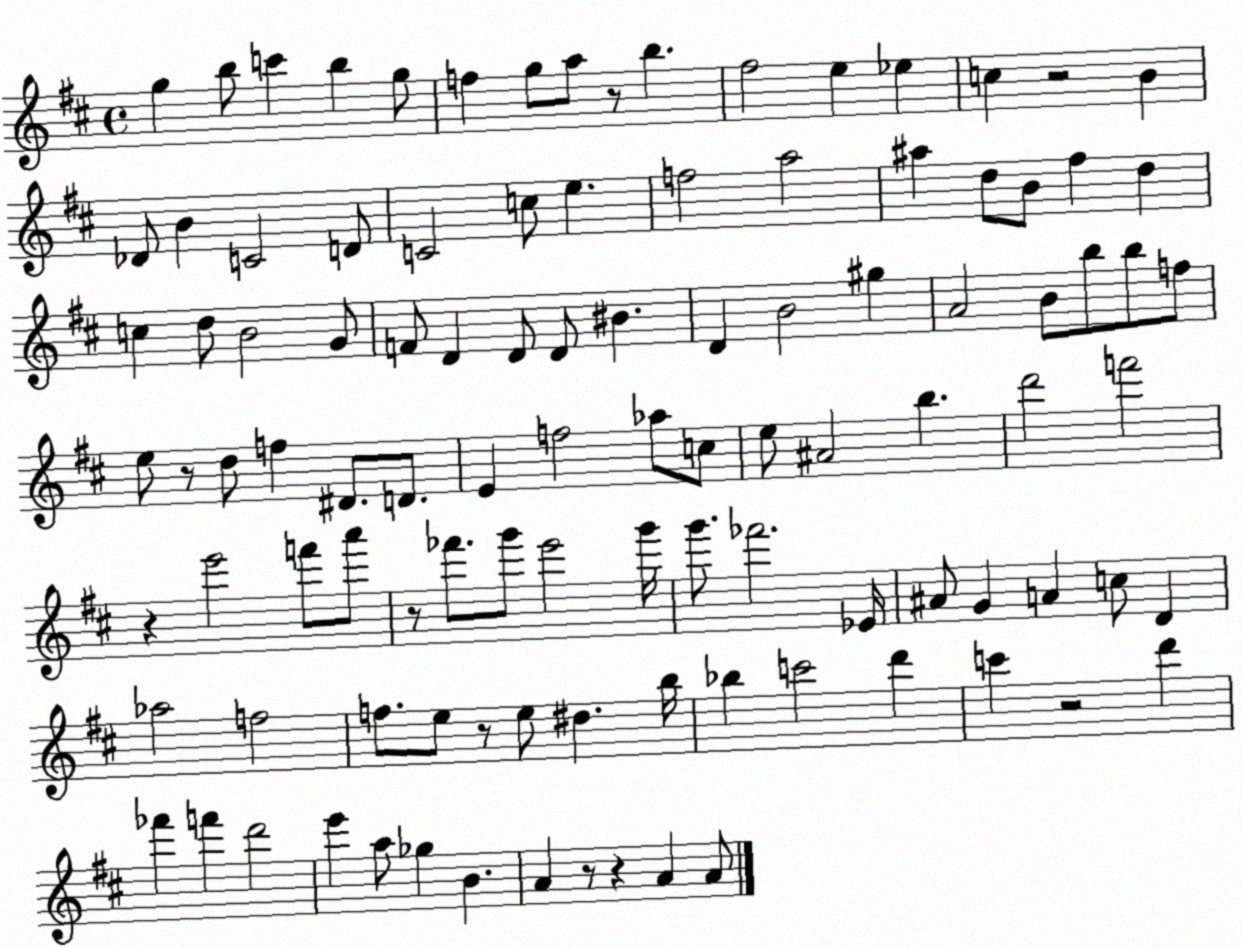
X:1
T:
M:C
L:1/8
K:D
g2 b =c'2 b2 g | =f2 g a z b3 | f4 e2 _e2 | =c2 z4 B2 |
_D B2 =C4 =D | =C4 =c e3 | =f4 a4 | ^a2 d B f2 d2 |
=c2 d B4 G | =F D2 D D ^B3 | D2 B4 ^g2 | A4 B b b =f |
e z d =f2 ^D3/2 =D3/2 | E2 =f4 _a =c | e ^A4 b3 | d'4 =f'4 |
z2 e'4 =f' a' | z _f'3/2 g' e'4 g'/2 | g'3/2 _f'6 _E/2 | ^A G2 =A2 =c D2 |
_a4 =f4 | =f3/2 e z e ^d3 b/2 | _b2 =c'4 d'2 | =c'2 z4 d'2 |
_f'2 =f'2 d'4 | e'2 a _g2 B3 | A2 z z2 A2 A |]